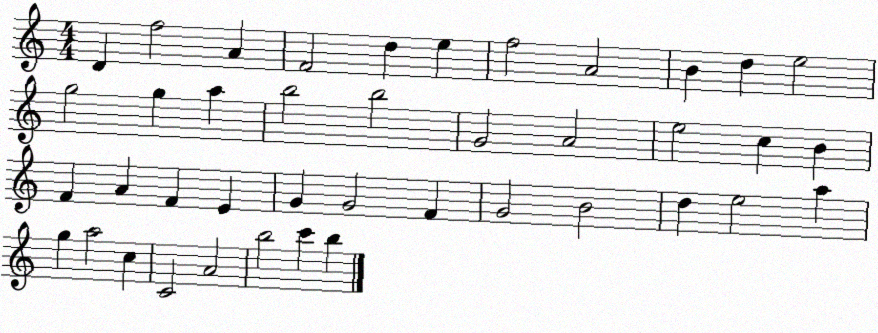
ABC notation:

X:1
T:
M:4/4
L:1/8
K:C
D2 f4 A2 | F4 d2 e2 | f4 A4 | B2 d2 e4 |
g4 g2 a2 | b4 b4 | G4 A4 | e4 c2 B2 |
F2 A2 F2 E2 | G2 G4 F2 | G4 B4 | d2 e4 a2 |
g2 a4 c2 | C4 A4 | b4 c'2 b2 |]